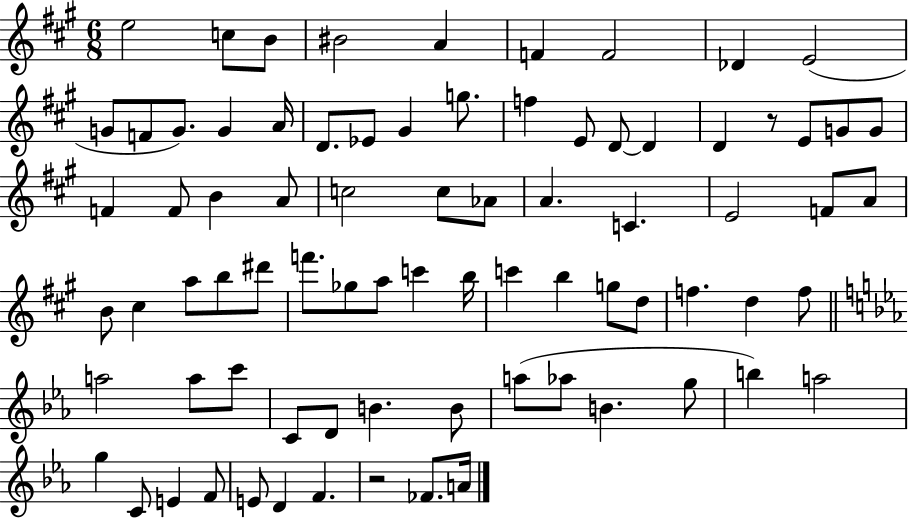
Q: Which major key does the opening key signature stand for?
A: A major